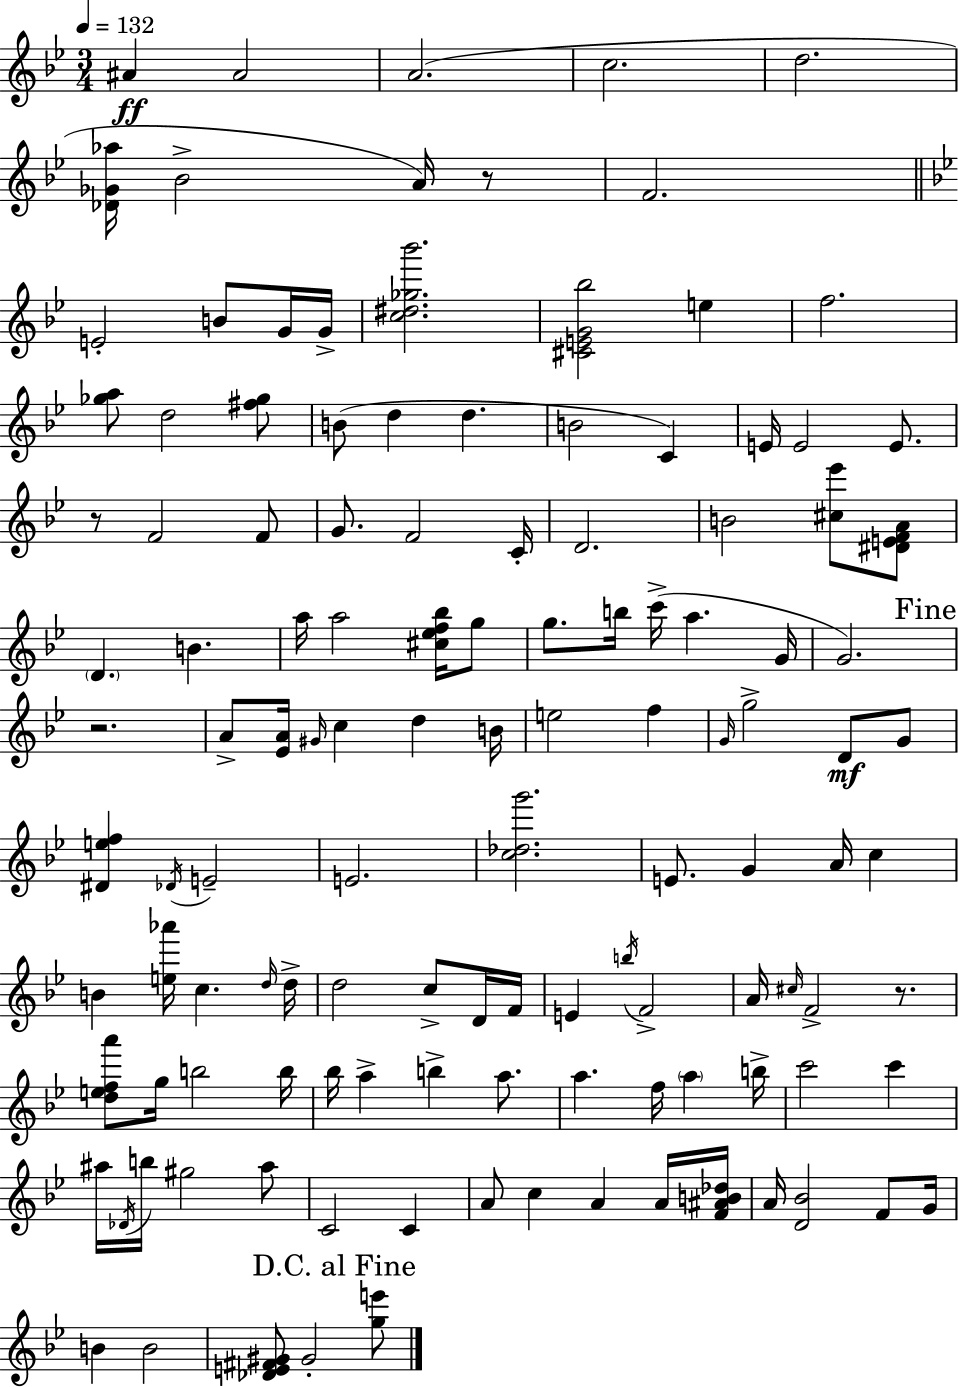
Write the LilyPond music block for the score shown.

{
  \clef treble
  \numericTimeSignature
  \time 3/4
  \key g \minor
  \tempo 4 = 132
  ais'4\ff ais'2 | a'2.( | c''2. | d''2. | \break <des' ges' aes''>16 bes'2-> a'16) r8 | f'2. | \bar "||" \break \key g \minor e'2-. b'8 g'16 g'16-> | <c'' dis'' ges'' bes'''>2. | <cis' e' g' bes''>2 e''4 | f''2. | \break <ges'' a''>8 d''2 <fis'' ges''>8 | b'8( d''4 d''4. | b'2 c'4) | e'16 e'2 e'8. | \break r8 f'2 f'8 | g'8. f'2 c'16-. | d'2. | b'2 <cis'' ees'''>8 <dis' e' f' a'>8 | \break \parenthesize d'4. b'4. | a''16 a''2 <cis'' ees'' f'' bes''>16 g''8 | g''8. b''16 c'''16->( a''4. g'16 | g'2.) | \break \once \override Score.RehearsalMark.break-visibility = #begin-of-line-invisible \once \override Score.RehearsalMark.self-alignment-X = #RIGHT \mark "Fine" r2. | a'8-> <ees' a'>16 \grace { gis'16 } c''4 d''4 b'16 | e''2 f''4 | \grace { g'16 } g''2-> d'8\mf g'8 | \break <dis' e'' f''>4 \acciaccatura { des'16 } e'2-- | e'2. | <c'' des'' g'''>2. | e'8. g'4 a'16 c''4 | \break b'4 <e'' aes'''>16 c''4. \grace { d''16 } d''16-> | d''2 c''8-> d'16 f'16 | e'4 \acciaccatura { b''16 } f'2-> | a'16 \grace { cis''16 } f'2-> r8. | \break <d'' e'' f'' a'''>8 g''16 b''2 b''16 | bes''16 a''4-> b''4-> a''8. | a''4. f''16 \parenthesize a''4 b''16-> | c'''2 c'''4 | \break ais''16 \acciaccatura { des'16 } b''16 gis''2 ais''8 | c'2 c'4 | a'8 c''4 a'4 a'16 <f' ais' b' des''>16 | a'16 <d' bes'>2 f'8 g'16 | \break b'4 b'2 | <des' e' fis' gis'>8 gis'2-. <g'' e'''>8 | \once \override Score.RehearsalMark.break-visibility = #begin-of-line-invisible \once \override Score.RehearsalMark.self-alignment-X = #RIGHT \mark "D.C. al Fine" \bar "|."
}